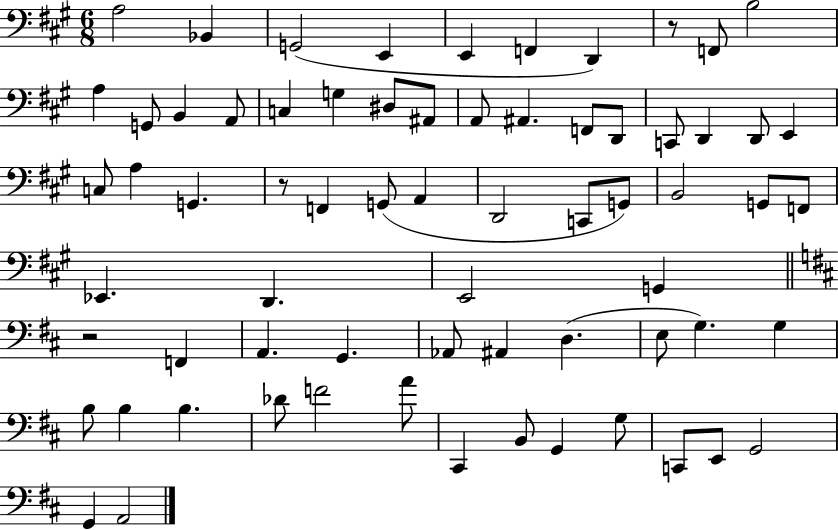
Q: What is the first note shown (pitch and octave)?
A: A3